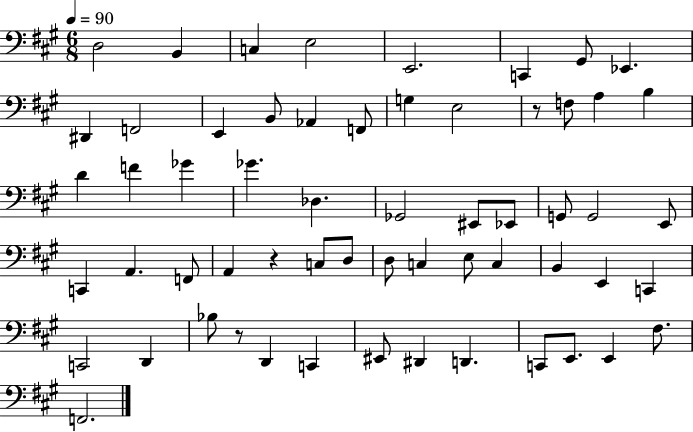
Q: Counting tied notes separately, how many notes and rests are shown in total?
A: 59